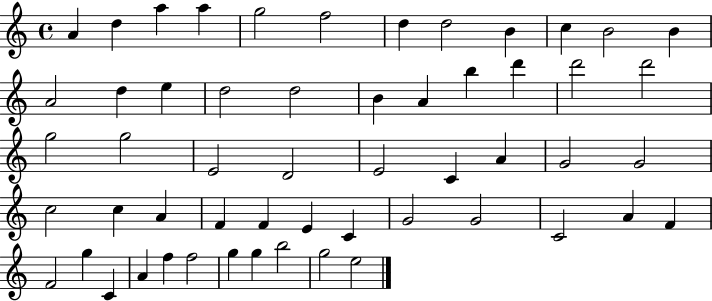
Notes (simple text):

A4/q D5/q A5/q A5/q G5/h F5/h D5/q D5/h B4/q C5/q B4/h B4/q A4/h D5/q E5/q D5/h D5/h B4/q A4/q B5/q D6/q D6/h D6/h G5/h G5/h E4/h D4/h E4/h C4/q A4/q G4/h G4/h C5/h C5/q A4/q F4/q F4/q E4/q C4/q G4/h G4/h C4/h A4/q F4/q F4/h G5/q C4/q A4/q F5/q F5/h G5/q G5/q B5/h G5/h E5/h